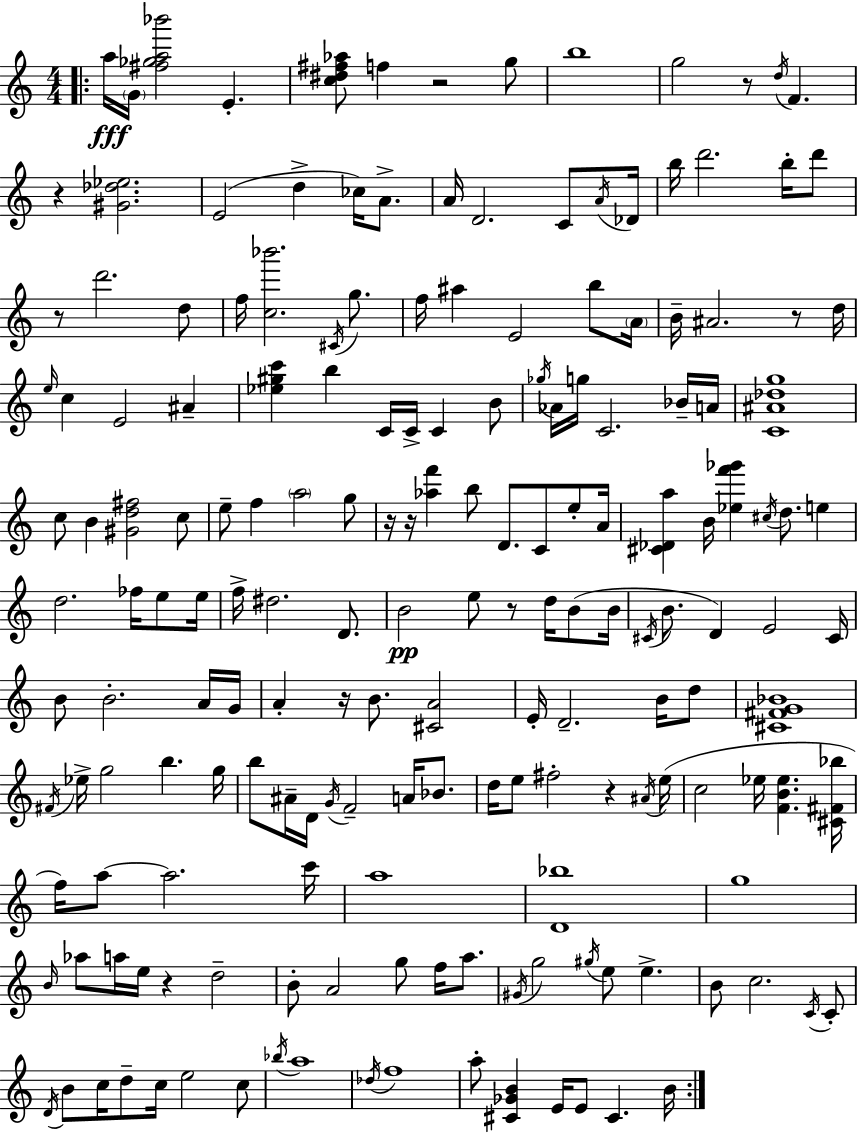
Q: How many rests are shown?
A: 11